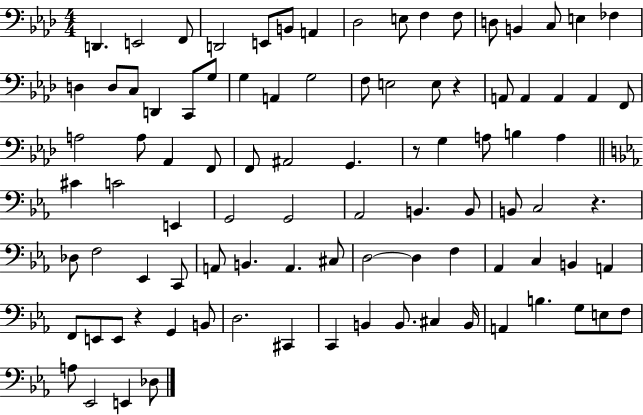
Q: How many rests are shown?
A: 4